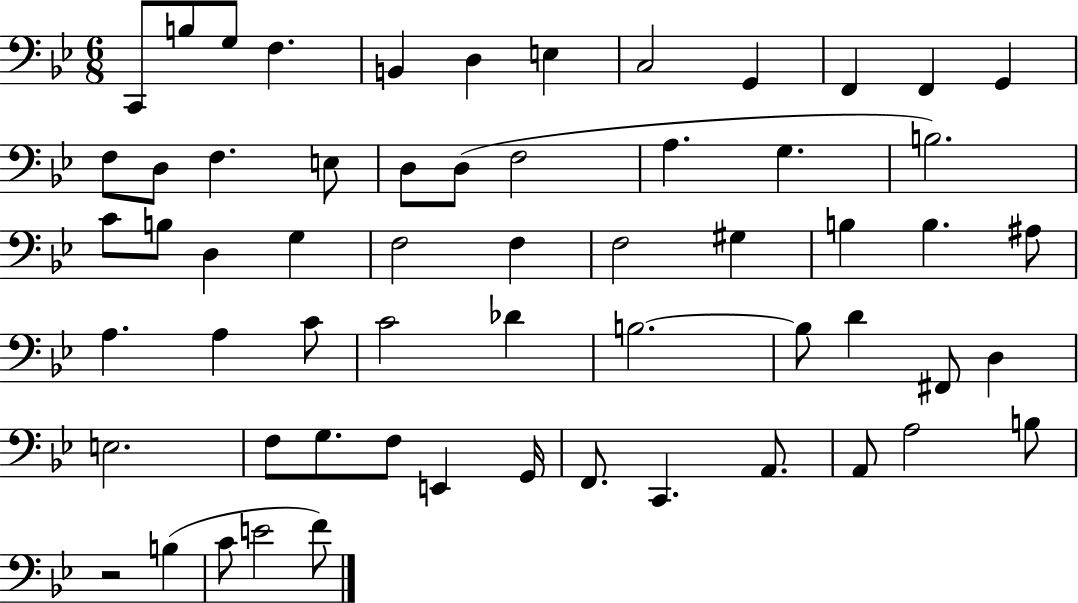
C2/e B3/e G3/e F3/q. B2/q D3/q E3/q C3/h G2/q F2/q F2/q G2/q F3/e D3/e F3/q. E3/e D3/e D3/e F3/h A3/q. G3/q. B3/h. C4/e B3/e D3/q G3/q F3/h F3/q F3/h G#3/q B3/q B3/q. A#3/e A3/q. A3/q C4/e C4/h Db4/q B3/h. B3/e D4/q F#2/e D3/q E3/h. F3/e G3/e. F3/e E2/q G2/s F2/e. C2/q. A2/e. A2/e A3/h B3/e R/h B3/q C4/e E4/h F4/e